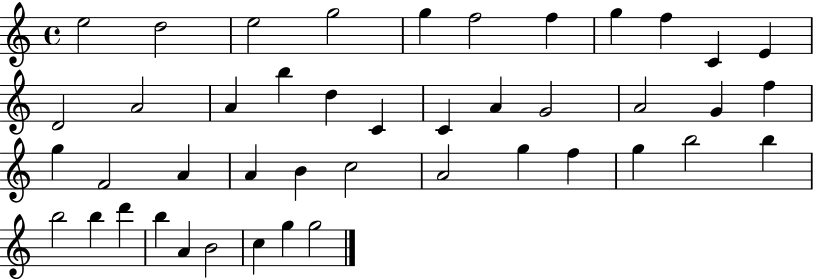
X:1
T:
M:C
L:1/8
K:C
e4 d4 | e4 g4 | g2 f4 f2 | g2 f2 C2 E2 |
D4 A4 | A2 b2 d2 C2 | C2 A2 G4 | A4 G2 f2 |
g2 F4 A2 | A2 B2 c4 | A4 g2 f2 | g2 b4 b2 |
b4 b2 d'2 | b2 A2 B4 | c2 g2 g4 |]